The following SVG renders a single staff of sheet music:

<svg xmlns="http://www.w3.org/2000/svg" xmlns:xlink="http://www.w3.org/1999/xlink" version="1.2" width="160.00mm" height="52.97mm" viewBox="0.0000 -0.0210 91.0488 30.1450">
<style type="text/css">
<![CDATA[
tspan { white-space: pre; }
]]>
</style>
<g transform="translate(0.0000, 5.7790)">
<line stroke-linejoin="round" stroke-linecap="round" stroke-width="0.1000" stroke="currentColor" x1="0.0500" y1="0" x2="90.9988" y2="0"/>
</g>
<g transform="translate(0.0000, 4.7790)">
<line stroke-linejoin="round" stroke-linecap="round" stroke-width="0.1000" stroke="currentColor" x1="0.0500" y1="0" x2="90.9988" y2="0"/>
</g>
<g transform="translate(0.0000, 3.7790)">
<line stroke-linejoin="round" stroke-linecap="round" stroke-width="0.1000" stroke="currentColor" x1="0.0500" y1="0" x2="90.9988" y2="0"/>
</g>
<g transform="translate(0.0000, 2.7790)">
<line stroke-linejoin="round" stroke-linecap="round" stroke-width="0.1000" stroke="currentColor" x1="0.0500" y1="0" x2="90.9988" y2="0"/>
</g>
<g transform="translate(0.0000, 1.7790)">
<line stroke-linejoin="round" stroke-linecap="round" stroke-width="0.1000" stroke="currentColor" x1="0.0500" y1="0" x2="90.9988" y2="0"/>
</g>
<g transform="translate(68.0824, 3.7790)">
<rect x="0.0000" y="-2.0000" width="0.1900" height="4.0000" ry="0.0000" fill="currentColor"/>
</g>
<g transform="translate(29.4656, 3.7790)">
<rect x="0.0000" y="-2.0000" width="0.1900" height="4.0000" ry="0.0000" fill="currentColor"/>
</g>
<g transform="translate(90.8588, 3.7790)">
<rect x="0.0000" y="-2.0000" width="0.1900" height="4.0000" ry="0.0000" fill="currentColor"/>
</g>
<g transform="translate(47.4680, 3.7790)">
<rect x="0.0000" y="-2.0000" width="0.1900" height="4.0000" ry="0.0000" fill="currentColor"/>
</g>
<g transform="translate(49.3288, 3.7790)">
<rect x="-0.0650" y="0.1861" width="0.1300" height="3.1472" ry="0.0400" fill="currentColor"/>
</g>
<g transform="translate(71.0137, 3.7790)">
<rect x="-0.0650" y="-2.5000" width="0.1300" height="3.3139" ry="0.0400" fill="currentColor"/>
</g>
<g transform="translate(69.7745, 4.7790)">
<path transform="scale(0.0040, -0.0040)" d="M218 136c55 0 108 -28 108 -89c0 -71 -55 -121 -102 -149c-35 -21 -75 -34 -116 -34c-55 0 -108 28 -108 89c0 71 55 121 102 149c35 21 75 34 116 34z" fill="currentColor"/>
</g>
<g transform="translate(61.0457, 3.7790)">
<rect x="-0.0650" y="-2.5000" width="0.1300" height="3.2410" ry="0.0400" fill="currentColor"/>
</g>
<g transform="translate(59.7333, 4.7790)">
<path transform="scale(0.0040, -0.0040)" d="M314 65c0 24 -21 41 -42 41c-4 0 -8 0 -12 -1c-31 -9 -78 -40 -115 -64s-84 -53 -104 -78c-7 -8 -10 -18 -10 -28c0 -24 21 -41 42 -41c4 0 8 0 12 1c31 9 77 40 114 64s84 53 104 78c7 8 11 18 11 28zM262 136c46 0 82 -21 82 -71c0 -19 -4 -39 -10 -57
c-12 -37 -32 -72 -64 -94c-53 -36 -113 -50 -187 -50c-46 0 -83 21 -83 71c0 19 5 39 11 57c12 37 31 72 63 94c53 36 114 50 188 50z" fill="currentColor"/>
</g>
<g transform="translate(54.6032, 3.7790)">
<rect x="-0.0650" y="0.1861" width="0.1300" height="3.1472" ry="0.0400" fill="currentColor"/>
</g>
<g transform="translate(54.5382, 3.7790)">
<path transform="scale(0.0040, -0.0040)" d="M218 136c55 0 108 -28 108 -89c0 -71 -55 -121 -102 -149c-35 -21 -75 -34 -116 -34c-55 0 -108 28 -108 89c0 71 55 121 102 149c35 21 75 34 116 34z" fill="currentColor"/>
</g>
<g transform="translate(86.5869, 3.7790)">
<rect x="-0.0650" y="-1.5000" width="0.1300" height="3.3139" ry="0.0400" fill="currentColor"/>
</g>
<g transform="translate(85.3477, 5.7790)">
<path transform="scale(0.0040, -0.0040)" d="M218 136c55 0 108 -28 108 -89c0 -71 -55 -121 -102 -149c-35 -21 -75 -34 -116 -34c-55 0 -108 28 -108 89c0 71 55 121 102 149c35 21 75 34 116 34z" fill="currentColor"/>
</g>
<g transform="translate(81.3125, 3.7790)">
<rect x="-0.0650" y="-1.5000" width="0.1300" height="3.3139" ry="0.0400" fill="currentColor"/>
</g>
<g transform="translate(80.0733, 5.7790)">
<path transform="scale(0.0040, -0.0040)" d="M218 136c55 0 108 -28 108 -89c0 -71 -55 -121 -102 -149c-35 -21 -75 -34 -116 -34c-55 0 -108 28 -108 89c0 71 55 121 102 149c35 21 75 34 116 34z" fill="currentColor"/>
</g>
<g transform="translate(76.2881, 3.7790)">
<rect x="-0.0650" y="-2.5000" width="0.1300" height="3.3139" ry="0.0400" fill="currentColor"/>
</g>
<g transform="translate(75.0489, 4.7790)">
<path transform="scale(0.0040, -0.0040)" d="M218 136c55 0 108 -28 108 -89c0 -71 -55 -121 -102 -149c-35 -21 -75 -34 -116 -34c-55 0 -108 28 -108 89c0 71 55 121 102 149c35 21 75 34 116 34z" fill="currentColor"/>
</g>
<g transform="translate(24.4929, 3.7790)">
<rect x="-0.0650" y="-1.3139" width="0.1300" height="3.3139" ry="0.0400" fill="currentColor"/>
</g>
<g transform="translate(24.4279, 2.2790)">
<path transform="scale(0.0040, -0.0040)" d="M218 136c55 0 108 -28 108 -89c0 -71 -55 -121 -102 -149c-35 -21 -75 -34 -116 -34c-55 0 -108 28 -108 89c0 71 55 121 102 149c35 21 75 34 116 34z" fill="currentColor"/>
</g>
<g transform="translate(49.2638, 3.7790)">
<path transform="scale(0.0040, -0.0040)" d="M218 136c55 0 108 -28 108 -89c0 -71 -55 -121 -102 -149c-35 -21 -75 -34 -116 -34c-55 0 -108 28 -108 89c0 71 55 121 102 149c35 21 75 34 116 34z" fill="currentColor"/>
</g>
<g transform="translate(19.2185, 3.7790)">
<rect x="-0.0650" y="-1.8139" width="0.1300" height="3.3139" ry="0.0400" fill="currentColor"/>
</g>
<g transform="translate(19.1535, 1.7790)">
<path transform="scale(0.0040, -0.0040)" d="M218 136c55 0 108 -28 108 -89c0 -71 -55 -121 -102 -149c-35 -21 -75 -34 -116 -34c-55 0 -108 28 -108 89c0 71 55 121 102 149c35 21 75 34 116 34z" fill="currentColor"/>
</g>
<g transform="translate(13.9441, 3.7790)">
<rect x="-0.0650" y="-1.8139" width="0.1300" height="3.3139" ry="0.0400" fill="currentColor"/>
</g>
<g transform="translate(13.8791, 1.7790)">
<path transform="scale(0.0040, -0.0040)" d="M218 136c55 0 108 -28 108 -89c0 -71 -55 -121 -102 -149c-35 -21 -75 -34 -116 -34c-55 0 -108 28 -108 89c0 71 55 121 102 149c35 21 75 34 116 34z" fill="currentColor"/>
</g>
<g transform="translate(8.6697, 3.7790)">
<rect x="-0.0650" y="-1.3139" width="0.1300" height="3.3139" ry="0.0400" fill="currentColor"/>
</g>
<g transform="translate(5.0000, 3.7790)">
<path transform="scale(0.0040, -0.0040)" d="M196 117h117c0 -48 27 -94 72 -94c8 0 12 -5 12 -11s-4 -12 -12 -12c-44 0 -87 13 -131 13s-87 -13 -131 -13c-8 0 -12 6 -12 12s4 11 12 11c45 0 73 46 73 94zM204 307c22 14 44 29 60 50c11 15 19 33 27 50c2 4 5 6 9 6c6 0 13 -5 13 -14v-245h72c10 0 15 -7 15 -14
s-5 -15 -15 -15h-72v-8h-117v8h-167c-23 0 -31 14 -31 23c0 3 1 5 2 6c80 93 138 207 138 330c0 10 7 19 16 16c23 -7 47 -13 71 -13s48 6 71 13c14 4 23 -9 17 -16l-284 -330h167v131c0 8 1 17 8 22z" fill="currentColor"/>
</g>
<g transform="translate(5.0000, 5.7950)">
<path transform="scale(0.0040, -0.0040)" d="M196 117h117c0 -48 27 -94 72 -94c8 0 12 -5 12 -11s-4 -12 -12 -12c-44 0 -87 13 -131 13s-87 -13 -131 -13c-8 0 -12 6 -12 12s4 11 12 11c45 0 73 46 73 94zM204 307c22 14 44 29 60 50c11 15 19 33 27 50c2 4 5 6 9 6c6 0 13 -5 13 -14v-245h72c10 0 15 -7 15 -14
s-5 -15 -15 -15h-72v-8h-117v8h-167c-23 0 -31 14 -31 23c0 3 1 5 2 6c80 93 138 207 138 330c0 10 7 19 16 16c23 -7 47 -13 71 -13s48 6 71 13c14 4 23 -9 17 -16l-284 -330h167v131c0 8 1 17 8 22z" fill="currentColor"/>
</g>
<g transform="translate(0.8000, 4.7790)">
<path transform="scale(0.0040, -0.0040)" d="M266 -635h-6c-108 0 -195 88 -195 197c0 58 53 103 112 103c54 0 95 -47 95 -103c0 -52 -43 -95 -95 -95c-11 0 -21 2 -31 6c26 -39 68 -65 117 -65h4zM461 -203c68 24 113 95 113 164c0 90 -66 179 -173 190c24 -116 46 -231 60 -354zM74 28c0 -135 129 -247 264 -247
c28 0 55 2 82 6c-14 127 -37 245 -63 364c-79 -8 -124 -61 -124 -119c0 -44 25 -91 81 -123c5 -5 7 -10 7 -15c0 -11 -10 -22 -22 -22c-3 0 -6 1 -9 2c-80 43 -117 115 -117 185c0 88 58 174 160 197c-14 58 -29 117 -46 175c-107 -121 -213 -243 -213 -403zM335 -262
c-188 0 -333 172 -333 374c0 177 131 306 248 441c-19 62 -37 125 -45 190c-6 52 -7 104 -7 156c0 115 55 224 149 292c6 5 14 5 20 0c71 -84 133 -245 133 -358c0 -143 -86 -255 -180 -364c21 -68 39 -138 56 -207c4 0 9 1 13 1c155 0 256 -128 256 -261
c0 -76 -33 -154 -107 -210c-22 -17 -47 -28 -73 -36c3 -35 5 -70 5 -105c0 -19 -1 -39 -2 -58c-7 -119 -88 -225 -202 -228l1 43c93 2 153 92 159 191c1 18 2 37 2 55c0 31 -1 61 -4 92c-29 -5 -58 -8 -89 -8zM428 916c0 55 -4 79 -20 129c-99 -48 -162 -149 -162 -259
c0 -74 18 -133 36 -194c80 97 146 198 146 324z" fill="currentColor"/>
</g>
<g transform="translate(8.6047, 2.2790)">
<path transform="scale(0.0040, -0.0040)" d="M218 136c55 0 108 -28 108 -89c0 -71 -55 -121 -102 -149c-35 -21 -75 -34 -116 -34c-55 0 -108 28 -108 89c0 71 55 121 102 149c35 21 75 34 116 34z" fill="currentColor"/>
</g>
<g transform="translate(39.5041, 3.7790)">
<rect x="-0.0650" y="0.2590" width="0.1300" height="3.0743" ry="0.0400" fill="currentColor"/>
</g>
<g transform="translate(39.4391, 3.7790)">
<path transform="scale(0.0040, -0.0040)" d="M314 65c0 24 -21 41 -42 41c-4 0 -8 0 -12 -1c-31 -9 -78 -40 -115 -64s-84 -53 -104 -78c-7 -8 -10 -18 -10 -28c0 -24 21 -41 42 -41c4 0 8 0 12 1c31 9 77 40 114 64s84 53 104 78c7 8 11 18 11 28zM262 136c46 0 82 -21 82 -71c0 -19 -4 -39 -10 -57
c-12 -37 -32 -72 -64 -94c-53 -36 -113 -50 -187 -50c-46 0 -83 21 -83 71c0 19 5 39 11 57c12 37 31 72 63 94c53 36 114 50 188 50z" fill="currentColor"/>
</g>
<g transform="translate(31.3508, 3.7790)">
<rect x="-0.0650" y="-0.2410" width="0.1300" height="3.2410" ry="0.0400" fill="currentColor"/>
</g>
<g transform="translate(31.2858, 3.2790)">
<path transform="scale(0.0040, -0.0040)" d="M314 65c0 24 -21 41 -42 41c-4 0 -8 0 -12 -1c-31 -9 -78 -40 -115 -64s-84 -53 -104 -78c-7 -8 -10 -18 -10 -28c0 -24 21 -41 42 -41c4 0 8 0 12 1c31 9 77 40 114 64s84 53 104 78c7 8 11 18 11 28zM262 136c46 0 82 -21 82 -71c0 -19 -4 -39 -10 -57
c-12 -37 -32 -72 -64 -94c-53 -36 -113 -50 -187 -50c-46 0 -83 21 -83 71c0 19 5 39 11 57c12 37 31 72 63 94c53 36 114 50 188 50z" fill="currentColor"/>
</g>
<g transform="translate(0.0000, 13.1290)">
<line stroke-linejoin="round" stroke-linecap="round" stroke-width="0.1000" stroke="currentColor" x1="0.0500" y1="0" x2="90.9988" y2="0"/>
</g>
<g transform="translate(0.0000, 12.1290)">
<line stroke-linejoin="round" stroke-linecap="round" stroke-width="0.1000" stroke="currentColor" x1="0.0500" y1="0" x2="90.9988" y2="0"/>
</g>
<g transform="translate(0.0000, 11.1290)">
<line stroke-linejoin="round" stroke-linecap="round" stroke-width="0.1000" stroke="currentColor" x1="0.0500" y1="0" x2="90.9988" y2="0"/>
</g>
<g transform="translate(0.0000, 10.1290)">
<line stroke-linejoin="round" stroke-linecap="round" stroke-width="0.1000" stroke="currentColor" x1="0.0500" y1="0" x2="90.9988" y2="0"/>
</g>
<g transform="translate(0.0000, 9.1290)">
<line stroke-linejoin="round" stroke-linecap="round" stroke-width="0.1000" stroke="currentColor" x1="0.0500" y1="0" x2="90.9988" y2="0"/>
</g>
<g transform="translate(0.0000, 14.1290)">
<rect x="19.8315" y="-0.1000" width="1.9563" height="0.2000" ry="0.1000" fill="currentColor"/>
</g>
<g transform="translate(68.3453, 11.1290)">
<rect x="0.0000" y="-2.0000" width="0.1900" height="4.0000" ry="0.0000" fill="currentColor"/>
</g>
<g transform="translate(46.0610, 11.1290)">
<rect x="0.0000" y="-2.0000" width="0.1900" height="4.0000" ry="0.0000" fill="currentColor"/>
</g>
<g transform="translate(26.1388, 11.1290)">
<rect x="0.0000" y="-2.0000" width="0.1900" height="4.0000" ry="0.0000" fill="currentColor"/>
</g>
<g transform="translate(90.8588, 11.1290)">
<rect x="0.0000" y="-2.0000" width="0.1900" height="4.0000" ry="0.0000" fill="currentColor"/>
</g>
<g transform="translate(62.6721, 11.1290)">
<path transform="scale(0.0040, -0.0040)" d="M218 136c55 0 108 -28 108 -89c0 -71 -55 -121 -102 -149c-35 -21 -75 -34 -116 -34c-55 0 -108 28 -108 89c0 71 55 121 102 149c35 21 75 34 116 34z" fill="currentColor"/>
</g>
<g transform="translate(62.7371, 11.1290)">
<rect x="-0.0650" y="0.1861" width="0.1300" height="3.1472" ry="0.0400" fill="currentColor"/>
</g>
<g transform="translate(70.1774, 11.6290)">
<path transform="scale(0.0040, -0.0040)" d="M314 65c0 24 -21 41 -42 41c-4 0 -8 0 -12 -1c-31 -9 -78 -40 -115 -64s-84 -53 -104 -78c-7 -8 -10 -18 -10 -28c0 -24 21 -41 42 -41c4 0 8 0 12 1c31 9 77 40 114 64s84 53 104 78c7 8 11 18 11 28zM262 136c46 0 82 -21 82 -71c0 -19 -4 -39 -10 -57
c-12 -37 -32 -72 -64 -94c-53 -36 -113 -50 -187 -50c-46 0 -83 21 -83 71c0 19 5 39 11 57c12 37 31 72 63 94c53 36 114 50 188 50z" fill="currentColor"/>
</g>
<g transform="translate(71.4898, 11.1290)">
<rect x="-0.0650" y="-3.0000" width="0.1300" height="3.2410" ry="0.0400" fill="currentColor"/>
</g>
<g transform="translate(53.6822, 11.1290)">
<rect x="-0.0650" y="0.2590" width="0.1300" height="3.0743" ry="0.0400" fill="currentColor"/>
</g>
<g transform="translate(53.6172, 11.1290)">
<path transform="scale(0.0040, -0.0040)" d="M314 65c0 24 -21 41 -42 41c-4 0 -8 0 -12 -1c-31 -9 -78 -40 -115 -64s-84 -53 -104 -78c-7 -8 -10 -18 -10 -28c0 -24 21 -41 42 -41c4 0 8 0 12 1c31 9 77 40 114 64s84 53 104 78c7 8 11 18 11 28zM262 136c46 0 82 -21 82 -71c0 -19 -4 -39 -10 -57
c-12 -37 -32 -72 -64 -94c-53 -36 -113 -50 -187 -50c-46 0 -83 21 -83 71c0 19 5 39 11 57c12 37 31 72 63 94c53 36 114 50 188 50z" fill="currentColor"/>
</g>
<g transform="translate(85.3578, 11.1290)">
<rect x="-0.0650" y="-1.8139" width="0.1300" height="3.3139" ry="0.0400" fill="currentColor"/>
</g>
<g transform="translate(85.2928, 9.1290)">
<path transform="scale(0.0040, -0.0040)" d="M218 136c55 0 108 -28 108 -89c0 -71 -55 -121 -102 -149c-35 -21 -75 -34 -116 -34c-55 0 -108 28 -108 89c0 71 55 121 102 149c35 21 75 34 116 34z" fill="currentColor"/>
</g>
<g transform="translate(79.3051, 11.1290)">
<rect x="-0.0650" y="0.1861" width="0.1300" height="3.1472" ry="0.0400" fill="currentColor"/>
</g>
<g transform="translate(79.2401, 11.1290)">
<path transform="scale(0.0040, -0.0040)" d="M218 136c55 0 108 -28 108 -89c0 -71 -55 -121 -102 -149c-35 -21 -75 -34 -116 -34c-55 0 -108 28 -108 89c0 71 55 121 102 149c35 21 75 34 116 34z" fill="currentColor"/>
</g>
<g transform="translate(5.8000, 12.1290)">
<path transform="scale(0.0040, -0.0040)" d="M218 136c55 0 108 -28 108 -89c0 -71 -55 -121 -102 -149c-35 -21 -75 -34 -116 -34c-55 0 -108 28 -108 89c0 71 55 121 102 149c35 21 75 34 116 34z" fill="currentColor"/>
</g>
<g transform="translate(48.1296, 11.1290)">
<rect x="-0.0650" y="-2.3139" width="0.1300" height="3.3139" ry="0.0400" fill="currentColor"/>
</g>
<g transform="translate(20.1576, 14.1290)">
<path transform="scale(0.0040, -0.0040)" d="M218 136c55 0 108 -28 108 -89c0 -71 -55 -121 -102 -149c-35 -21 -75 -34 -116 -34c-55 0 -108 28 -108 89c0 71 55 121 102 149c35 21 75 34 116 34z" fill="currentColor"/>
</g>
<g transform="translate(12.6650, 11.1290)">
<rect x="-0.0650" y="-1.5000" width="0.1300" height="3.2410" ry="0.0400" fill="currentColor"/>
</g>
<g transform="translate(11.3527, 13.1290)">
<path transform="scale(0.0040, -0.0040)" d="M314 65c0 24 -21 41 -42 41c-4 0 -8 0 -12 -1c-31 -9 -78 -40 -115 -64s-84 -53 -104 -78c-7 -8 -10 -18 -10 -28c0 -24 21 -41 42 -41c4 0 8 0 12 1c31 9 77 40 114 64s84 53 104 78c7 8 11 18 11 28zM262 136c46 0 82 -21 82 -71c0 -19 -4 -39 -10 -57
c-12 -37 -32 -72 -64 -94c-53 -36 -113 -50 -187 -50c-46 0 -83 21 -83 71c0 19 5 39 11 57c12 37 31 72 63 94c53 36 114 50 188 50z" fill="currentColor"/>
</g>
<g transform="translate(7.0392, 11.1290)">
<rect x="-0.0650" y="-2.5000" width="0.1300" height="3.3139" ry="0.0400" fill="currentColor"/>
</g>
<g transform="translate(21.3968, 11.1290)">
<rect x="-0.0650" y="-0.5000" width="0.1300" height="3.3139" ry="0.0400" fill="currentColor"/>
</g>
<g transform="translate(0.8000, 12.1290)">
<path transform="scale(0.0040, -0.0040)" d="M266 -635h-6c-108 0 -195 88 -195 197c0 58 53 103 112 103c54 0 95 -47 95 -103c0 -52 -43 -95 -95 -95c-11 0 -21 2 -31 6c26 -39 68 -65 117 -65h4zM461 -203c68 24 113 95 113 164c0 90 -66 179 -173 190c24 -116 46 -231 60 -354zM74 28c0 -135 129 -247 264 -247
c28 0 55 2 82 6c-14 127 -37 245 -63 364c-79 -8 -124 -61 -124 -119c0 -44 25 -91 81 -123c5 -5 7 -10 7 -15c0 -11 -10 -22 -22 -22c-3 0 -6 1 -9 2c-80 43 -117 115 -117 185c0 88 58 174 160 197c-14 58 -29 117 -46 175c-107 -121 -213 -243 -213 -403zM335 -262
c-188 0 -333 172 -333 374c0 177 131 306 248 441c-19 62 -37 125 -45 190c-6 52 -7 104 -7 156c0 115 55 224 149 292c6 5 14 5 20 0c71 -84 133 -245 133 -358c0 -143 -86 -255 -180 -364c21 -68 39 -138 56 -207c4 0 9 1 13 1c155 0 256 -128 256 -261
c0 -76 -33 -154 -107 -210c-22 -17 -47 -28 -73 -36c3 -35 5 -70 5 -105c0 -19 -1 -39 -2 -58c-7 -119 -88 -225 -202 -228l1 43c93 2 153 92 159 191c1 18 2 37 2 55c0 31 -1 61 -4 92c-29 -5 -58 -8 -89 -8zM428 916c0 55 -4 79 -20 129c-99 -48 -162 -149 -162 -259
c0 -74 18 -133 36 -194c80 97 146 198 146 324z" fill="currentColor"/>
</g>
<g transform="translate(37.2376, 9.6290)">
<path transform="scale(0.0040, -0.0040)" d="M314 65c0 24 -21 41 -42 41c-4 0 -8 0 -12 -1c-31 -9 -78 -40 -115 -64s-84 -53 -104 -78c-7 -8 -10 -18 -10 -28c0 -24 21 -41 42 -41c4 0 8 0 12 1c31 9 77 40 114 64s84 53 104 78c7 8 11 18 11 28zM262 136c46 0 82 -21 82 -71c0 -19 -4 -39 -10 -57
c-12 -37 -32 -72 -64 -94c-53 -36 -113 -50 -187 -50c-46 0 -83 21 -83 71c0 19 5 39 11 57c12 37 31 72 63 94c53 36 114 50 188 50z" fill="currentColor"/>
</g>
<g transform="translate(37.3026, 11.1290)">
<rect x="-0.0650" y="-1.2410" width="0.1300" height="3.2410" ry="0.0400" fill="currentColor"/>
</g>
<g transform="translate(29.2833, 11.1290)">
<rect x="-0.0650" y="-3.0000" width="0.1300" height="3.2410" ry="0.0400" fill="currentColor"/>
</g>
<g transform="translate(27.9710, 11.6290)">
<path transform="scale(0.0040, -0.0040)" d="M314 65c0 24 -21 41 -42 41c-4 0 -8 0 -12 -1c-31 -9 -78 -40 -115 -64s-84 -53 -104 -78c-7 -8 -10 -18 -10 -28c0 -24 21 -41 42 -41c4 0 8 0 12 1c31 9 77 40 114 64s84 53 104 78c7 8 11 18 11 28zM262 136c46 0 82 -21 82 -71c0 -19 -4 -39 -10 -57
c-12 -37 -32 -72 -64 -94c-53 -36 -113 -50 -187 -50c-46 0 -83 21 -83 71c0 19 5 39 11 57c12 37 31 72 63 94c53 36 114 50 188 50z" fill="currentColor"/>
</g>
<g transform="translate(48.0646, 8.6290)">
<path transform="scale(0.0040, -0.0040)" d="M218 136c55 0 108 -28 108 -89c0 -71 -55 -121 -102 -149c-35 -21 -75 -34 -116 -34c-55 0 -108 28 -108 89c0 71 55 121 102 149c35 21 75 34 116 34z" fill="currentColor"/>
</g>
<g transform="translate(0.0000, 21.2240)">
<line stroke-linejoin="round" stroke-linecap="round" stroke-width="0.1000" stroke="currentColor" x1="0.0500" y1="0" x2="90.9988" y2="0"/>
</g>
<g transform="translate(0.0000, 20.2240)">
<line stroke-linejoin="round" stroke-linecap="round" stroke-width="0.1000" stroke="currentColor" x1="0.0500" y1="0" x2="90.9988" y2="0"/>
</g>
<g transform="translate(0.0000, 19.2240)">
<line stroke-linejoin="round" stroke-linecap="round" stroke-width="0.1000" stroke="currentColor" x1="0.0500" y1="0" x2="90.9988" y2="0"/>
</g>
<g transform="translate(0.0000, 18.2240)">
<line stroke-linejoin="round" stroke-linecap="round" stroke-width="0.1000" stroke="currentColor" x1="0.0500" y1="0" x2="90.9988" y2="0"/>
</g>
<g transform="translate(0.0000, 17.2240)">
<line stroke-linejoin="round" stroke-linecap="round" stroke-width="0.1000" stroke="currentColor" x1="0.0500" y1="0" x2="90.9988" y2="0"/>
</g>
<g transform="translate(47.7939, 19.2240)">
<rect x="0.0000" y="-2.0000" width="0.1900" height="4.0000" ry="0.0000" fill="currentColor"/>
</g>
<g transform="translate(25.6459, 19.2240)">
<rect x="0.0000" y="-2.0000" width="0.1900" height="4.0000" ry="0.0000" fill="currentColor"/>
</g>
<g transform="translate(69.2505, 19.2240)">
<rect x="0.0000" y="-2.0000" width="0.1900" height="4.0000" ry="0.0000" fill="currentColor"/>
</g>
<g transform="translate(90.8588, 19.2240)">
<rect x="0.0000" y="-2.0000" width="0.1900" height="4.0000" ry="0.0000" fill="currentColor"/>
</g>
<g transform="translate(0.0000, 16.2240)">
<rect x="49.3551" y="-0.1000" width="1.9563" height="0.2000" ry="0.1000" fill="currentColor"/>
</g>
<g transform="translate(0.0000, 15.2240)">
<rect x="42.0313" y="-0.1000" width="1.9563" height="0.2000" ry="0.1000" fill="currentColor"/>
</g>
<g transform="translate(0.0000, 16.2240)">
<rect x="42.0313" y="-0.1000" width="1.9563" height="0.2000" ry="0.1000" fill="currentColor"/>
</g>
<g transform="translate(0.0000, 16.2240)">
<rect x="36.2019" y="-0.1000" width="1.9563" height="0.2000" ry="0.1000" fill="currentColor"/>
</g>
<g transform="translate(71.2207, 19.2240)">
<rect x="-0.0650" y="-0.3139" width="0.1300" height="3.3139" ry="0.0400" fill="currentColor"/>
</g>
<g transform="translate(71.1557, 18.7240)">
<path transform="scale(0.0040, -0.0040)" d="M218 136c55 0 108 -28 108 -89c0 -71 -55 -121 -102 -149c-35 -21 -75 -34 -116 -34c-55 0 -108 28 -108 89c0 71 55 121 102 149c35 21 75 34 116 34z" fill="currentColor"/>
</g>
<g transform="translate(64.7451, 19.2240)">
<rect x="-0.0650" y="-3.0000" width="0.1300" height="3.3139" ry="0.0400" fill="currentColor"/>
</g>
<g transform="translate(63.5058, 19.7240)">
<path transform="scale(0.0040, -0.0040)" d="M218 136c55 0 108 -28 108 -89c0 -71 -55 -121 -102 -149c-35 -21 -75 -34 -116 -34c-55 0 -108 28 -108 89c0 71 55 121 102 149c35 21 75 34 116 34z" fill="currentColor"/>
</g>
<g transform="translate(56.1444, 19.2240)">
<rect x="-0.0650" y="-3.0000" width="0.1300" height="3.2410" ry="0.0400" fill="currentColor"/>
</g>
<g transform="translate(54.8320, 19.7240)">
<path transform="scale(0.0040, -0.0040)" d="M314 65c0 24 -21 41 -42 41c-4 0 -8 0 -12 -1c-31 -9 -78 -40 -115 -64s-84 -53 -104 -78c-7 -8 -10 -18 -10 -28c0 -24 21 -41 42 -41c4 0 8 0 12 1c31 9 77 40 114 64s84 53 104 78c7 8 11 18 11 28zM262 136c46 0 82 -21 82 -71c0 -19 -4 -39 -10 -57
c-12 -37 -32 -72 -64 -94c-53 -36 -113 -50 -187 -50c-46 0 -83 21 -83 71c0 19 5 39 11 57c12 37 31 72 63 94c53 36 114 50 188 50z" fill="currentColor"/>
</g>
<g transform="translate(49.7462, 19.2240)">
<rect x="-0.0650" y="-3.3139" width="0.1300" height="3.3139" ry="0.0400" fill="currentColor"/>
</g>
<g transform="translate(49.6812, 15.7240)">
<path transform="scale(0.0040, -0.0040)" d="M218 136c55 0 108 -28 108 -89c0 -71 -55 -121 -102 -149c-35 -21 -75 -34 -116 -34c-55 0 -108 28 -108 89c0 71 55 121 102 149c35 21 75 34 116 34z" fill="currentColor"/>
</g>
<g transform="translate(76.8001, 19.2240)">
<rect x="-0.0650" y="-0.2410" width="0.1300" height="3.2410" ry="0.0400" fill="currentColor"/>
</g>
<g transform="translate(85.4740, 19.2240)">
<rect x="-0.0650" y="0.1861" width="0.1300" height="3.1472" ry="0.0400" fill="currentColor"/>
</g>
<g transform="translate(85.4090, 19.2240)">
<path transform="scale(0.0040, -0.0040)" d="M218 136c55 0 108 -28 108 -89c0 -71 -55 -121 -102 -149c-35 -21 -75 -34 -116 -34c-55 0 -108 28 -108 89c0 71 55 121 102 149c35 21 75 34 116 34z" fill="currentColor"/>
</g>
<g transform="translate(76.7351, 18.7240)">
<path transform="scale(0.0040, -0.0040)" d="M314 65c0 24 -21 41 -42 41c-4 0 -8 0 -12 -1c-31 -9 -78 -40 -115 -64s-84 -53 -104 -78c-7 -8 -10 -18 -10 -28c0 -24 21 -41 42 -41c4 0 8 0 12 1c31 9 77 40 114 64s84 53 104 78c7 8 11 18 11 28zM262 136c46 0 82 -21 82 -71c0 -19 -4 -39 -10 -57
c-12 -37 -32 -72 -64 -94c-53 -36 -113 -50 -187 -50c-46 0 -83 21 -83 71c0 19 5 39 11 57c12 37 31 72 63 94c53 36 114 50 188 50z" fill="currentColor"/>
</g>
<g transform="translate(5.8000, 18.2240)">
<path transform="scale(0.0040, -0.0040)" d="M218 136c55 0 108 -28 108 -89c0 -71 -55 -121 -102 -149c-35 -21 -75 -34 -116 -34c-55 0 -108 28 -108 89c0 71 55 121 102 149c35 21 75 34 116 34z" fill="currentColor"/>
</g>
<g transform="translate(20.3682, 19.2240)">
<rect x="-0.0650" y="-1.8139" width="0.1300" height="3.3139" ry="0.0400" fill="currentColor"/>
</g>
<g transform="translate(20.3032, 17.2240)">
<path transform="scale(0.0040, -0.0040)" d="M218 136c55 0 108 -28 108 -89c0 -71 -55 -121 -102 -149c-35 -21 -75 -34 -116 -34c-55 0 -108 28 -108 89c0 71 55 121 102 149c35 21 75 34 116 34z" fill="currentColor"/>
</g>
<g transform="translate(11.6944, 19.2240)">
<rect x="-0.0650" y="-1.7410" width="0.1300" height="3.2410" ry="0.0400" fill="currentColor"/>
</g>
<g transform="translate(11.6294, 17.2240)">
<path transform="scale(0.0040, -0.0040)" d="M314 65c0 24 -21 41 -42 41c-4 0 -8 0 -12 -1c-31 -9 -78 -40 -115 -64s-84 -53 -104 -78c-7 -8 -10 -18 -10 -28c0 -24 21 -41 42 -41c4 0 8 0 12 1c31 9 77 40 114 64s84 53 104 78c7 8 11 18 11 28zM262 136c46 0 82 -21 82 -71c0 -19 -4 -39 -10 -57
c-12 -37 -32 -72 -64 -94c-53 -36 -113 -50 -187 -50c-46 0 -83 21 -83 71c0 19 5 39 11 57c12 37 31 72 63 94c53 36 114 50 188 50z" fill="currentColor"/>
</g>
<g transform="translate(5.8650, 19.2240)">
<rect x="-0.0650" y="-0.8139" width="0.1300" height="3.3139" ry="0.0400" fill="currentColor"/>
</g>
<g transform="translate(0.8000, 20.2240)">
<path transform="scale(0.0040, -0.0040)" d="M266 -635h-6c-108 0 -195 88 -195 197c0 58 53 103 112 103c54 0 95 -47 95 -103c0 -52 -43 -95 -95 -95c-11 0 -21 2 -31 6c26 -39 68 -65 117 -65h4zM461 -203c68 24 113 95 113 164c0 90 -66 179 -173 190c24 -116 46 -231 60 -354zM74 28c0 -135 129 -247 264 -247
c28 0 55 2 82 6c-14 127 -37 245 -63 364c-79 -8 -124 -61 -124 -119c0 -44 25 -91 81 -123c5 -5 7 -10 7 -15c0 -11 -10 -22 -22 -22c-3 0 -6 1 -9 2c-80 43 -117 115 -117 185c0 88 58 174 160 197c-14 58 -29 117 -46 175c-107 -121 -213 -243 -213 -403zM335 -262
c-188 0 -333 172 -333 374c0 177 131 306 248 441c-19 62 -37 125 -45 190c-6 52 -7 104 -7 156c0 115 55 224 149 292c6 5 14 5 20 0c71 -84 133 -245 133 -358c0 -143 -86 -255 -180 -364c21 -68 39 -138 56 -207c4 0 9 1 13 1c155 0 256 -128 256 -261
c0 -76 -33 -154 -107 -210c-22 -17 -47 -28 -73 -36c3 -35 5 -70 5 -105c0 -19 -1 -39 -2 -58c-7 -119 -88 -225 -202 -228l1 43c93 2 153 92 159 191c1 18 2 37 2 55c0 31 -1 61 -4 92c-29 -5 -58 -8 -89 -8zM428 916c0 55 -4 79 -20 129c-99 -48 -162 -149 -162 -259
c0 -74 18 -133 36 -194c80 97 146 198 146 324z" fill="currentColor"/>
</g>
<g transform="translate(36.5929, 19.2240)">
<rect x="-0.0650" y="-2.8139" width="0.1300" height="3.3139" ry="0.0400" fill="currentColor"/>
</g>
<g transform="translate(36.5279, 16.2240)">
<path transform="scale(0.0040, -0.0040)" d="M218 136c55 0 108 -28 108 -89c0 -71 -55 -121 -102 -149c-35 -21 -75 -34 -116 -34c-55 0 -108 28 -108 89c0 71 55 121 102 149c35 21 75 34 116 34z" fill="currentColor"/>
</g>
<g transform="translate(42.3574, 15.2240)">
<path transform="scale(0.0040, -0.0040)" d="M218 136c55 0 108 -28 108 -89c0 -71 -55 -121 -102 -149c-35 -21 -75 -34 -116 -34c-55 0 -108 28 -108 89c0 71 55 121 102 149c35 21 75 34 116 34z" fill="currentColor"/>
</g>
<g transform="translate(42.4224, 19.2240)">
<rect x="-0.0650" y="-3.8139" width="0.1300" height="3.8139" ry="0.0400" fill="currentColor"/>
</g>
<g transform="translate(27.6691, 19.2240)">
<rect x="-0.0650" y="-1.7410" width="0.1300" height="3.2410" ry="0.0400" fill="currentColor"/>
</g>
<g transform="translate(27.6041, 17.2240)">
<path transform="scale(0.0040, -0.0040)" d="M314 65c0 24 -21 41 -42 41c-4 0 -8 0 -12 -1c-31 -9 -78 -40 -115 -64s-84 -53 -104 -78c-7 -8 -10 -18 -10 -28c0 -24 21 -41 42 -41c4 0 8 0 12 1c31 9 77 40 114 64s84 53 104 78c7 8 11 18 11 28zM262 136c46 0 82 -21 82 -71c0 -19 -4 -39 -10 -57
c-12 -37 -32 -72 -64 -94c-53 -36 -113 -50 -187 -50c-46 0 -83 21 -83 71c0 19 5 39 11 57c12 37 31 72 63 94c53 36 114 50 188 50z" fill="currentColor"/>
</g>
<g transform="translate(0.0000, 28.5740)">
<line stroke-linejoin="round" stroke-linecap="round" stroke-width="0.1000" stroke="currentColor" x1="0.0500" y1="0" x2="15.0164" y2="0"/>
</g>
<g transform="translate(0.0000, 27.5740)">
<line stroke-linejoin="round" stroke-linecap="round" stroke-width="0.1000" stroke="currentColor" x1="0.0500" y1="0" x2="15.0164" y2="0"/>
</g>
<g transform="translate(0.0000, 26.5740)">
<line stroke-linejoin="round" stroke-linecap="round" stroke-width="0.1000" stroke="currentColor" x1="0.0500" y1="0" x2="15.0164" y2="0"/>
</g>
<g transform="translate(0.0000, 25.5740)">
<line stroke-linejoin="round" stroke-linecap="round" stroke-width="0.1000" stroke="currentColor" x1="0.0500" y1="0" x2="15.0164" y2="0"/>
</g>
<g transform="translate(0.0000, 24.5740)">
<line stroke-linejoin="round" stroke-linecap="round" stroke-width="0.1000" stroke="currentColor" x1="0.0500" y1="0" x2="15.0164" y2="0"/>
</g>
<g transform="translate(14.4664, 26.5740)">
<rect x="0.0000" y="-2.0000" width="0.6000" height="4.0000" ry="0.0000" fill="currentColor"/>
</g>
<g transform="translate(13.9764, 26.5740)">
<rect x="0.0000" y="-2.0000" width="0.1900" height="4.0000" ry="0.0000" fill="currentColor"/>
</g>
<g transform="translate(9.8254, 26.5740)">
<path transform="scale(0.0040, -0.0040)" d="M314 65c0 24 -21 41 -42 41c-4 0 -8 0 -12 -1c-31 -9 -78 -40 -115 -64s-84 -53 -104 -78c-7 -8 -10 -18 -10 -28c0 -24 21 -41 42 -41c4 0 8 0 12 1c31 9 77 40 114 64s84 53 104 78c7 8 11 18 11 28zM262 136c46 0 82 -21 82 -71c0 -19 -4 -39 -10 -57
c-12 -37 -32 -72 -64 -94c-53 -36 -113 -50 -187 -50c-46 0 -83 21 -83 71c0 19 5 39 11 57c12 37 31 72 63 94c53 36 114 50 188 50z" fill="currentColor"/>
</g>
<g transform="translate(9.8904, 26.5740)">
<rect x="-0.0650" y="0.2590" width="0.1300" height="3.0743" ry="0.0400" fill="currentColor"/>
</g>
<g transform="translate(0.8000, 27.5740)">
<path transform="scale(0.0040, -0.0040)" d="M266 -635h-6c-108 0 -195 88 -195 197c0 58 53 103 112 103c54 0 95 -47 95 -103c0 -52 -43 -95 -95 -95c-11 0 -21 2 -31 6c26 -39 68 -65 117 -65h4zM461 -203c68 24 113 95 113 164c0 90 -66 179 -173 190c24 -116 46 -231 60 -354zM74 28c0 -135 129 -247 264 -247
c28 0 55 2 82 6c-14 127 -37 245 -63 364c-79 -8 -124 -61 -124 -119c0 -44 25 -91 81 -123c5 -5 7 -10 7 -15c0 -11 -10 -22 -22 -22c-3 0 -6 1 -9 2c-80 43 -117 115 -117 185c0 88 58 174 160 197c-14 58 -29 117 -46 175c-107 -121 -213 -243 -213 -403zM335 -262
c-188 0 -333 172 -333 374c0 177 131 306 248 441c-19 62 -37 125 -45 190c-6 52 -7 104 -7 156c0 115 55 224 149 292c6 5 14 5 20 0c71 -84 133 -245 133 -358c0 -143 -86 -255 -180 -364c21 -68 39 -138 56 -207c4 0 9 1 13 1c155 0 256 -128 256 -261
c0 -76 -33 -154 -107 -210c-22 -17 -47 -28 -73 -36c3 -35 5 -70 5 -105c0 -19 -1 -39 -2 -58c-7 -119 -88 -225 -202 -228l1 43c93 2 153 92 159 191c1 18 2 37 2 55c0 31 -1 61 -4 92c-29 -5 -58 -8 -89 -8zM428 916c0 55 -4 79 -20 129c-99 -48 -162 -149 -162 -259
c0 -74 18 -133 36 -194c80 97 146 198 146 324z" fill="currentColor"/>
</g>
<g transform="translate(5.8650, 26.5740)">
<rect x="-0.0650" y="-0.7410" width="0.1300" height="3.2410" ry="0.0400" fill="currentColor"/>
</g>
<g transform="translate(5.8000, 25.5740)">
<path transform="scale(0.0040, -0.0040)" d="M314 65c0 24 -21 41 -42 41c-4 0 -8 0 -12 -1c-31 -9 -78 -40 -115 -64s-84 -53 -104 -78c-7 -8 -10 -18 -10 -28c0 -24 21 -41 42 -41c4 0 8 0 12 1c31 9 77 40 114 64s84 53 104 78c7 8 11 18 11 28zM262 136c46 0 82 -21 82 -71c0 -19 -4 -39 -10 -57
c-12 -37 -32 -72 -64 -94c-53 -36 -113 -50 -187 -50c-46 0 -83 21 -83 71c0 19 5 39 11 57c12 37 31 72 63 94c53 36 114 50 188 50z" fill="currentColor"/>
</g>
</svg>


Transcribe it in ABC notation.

X:1
T:
M:4/4
L:1/8
K:C
e2 f2 f2 e2 | c4 B4 | B2 B2 G4 | G2 G2 E2 E2 |
G2 E4 C2 | A4 e4 | g2 B4 B2 | A4 B2 f2 |
d2 f4 f2 | f4 a2 c'2 | b2 A4 A2 | c2 c4 B2 |
d4 B4 |]